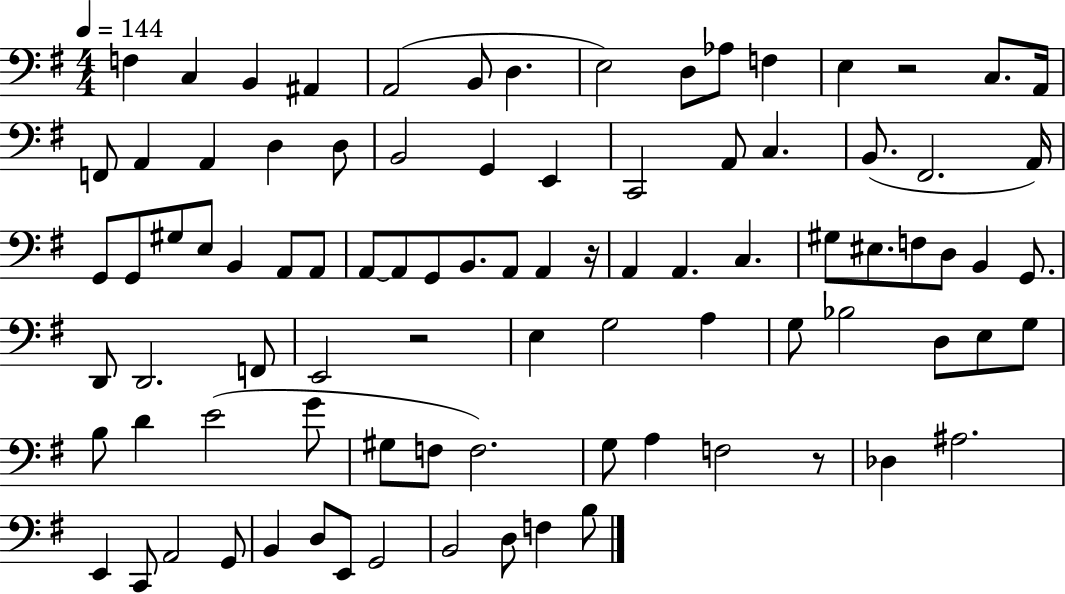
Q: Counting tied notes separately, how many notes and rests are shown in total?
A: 90